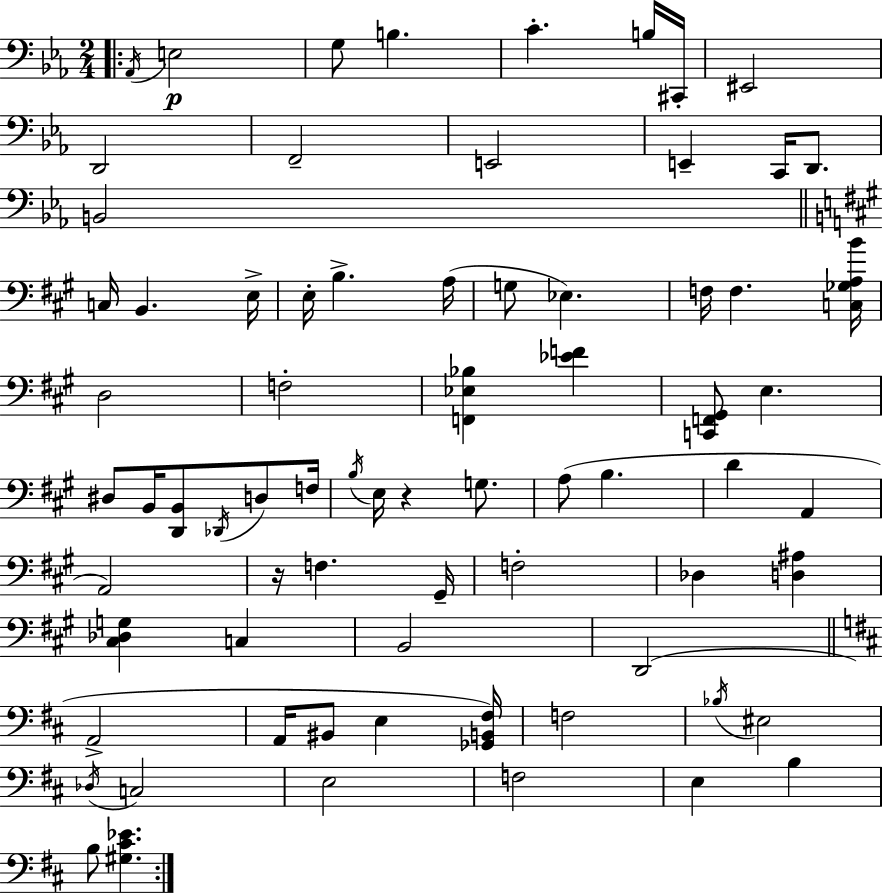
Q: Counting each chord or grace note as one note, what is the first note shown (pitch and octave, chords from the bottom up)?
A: Ab2